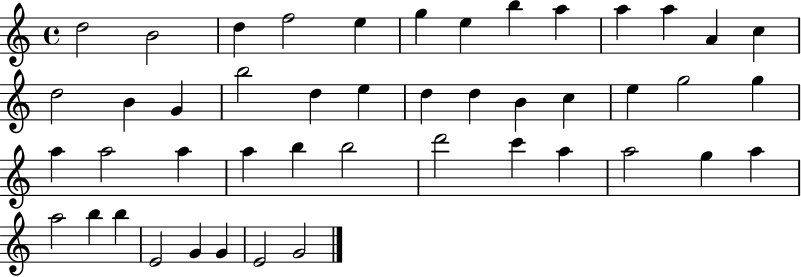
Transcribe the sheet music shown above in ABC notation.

X:1
T:
M:C
L:1/8
K:C
d4 B4 | d2 f4 e2 | g2 e2 b2 a2 | a2 a2 A2 c2 |
d4 B2 G2 | b4 d2 e2 | d2 d2 B2 c2 | e2 g4 g2 |
a2 a4 a2 | a2 b2 b4 | d'4 c'2 a2 | a4 g2 a2 |
a4 b2 b2 | E4 G2 G2 | E4 G4 |]